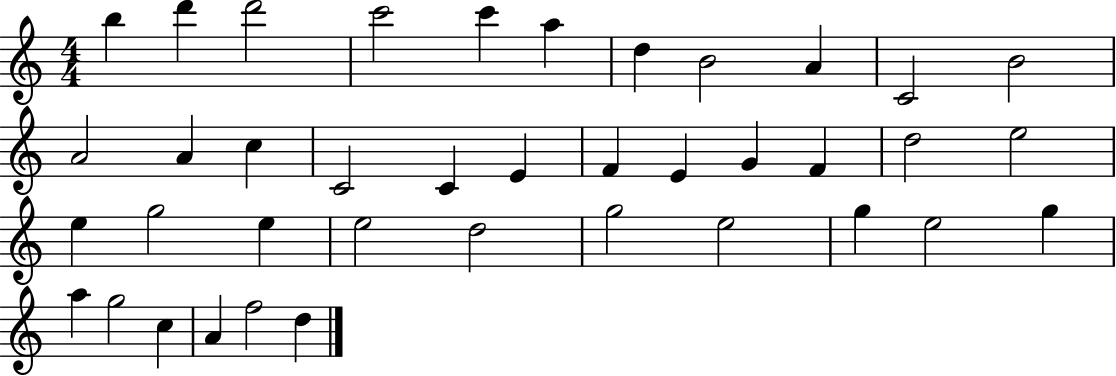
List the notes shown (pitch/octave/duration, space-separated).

B5/q D6/q D6/h C6/h C6/q A5/q D5/q B4/h A4/q C4/h B4/h A4/h A4/q C5/q C4/h C4/q E4/q F4/q E4/q G4/q F4/q D5/h E5/h E5/q G5/h E5/q E5/h D5/h G5/h E5/h G5/q E5/h G5/q A5/q G5/h C5/q A4/q F5/h D5/q